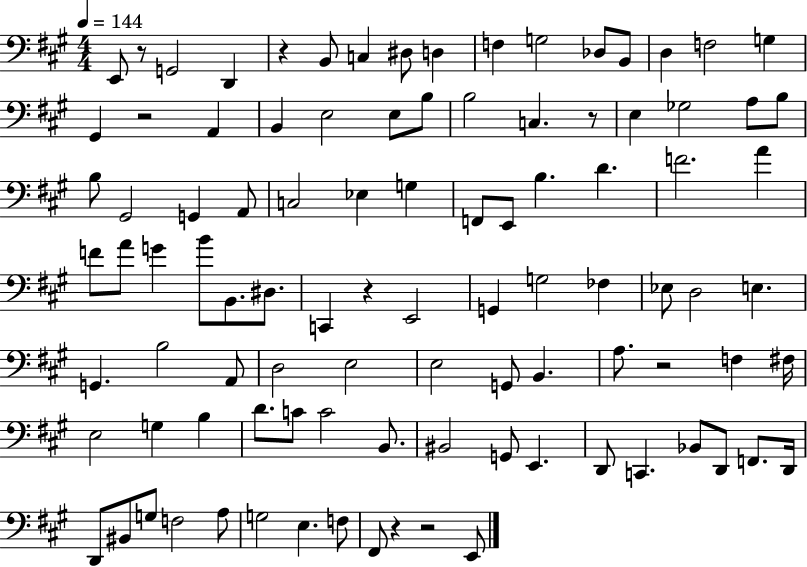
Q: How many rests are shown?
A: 8